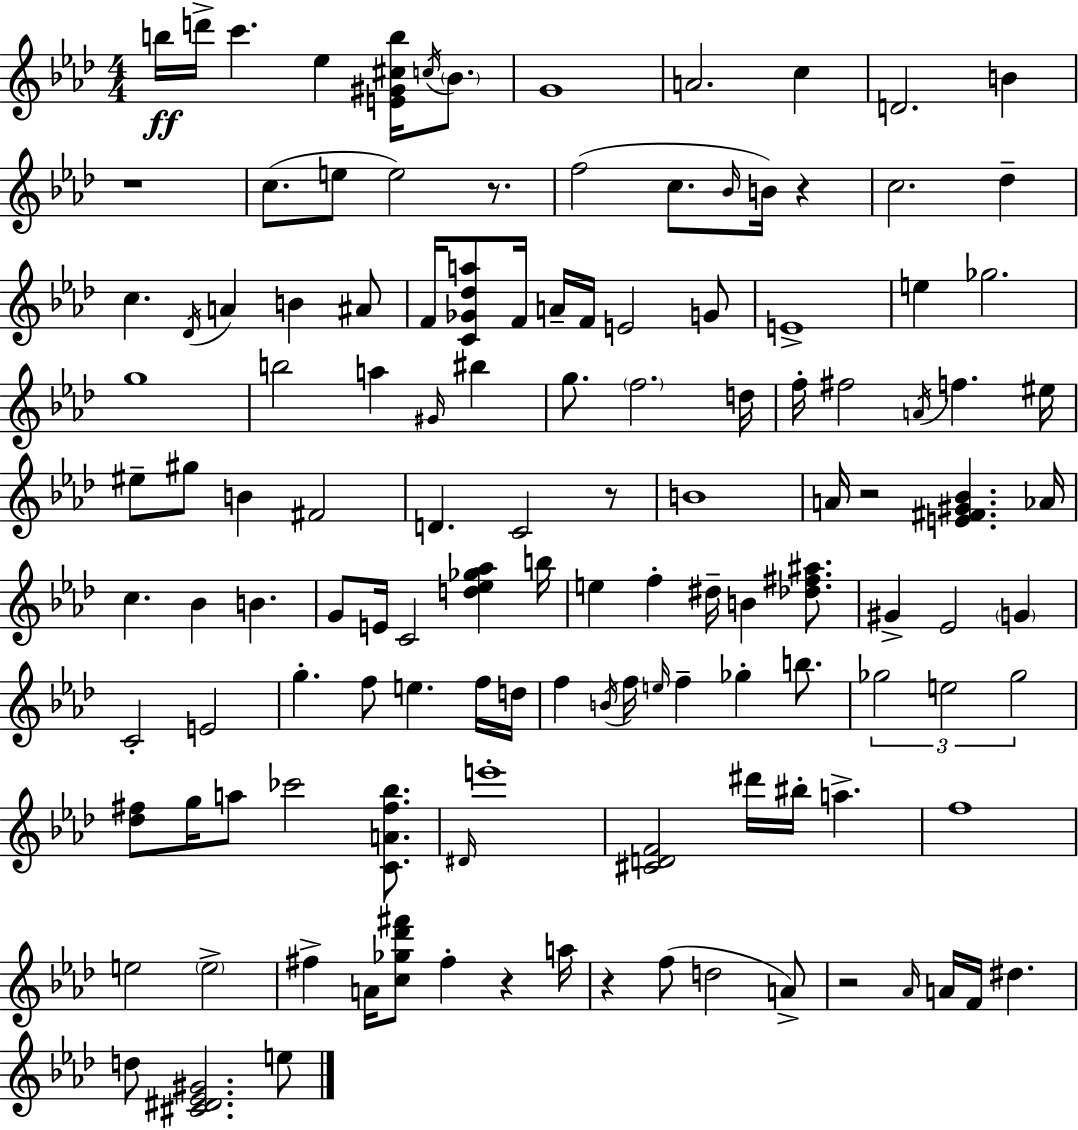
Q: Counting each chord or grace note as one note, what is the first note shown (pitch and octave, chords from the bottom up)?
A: B5